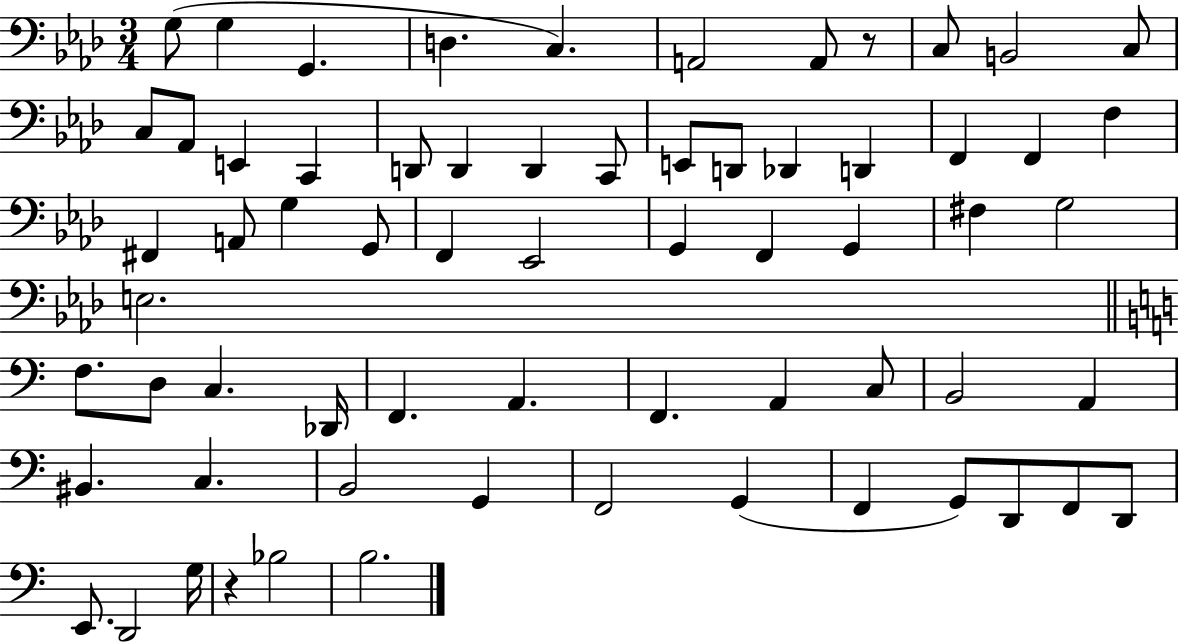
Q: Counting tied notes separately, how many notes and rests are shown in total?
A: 66